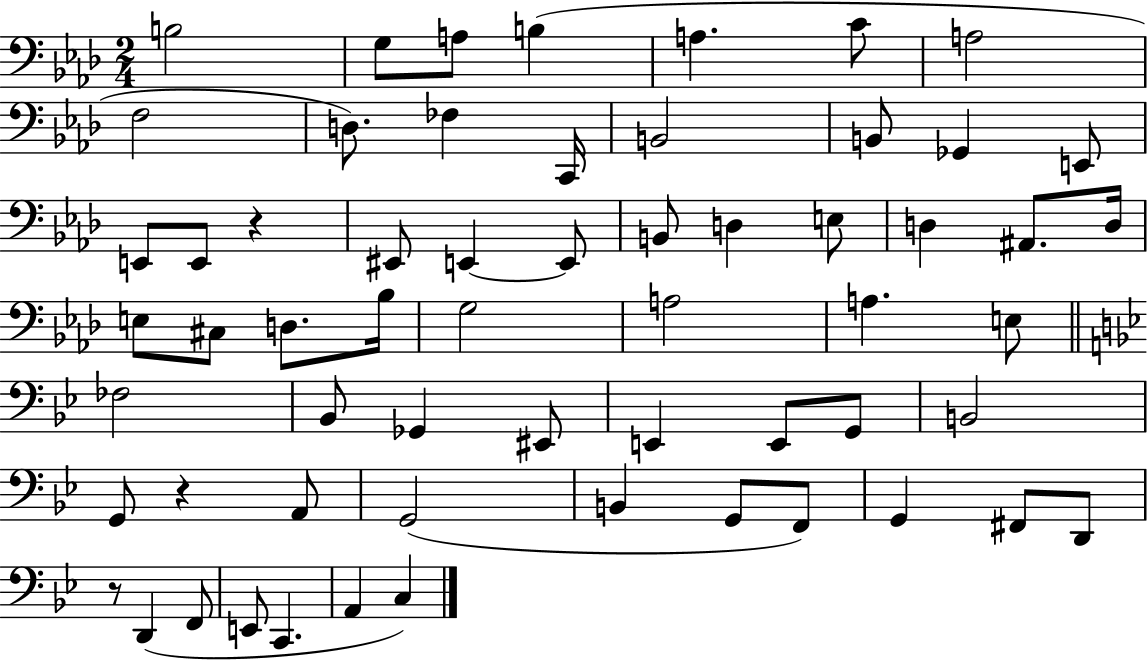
B3/h G3/e A3/e B3/q A3/q. C4/e A3/h F3/h D3/e. Fb3/q C2/s B2/h B2/e Gb2/q E2/e E2/e E2/e R/q E#2/e E2/q E2/e B2/e D3/q E3/e D3/q A#2/e. D3/s E3/e C#3/e D3/e. Bb3/s G3/h A3/h A3/q. E3/e Fb3/h Bb2/e Gb2/q E#2/e E2/q E2/e G2/e B2/h G2/e R/q A2/e G2/h B2/q G2/e F2/e G2/q F#2/e D2/e R/e D2/q F2/e E2/e C2/q. A2/q C3/q